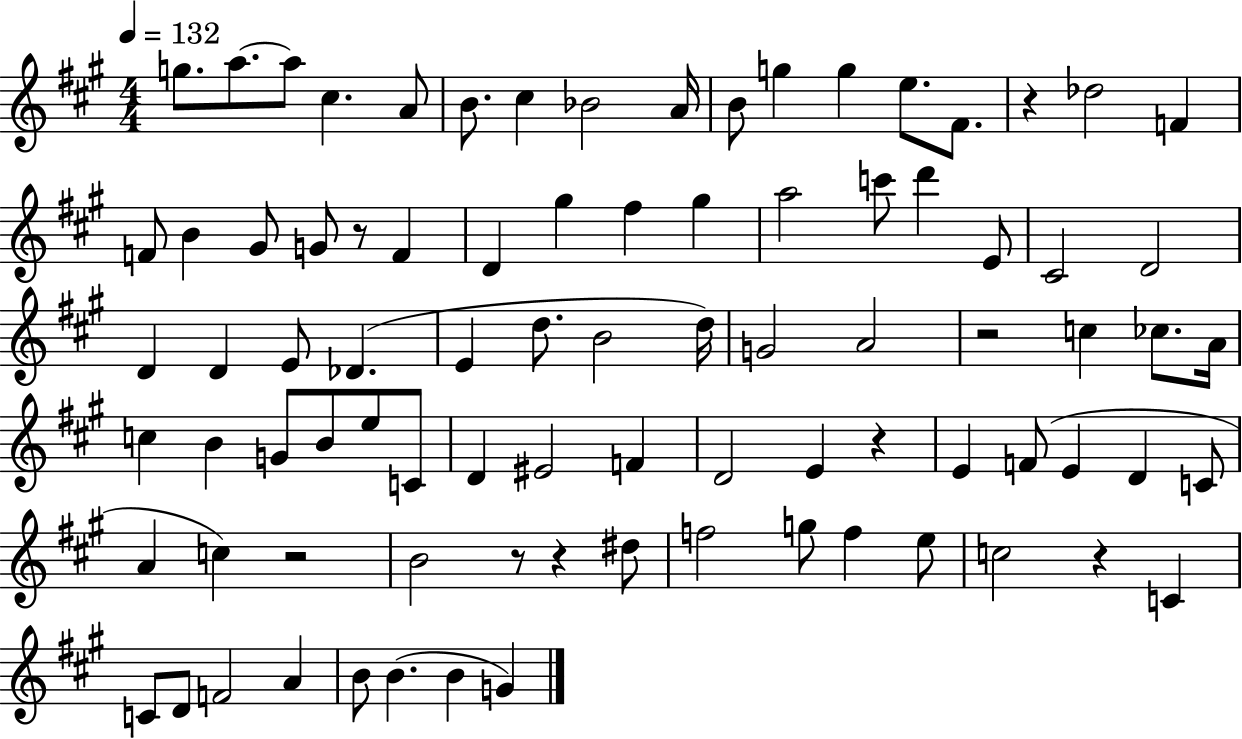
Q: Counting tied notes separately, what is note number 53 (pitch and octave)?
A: F4